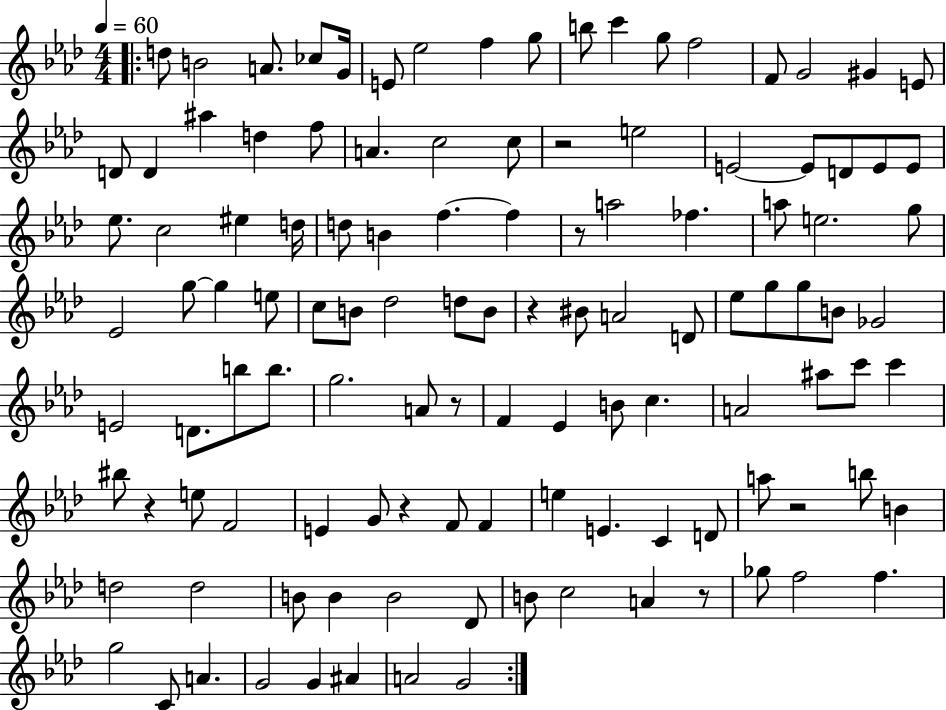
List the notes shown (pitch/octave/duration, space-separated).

D5/e B4/h A4/e. Cb5/e G4/s E4/e Eb5/h F5/q G5/e B5/e C6/q G5/e F5/h F4/e G4/h G#4/q E4/e D4/e D4/q A#5/q D5/q F5/e A4/q. C5/h C5/e R/h E5/h E4/h E4/e D4/e E4/e E4/e Eb5/e. C5/h E#5/q D5/s D5/e B4/q F5/q. F5/q R/e A5/h Fb5/q. A5/e E5/h. G5/e Eb4/h G5/e G5/q E5/e C5/e B4/e Db5/h D5/e B4/e R/q B#4/e A4/h D4/e Eb5/e G5/e G5/e B4/e Gb4/h E4/h D4/e. B5/e B5/e. G5/h. A4/e R/e F4/q Eb4/q B4/e C5/q. A4/h A#5/e C6/e C6/q B#5/e R/q E5/e F4/h E4/q G4/e R/q F4/e F4/q E5/q E4/q. C4/q D4/e A5/e R/h B5/e B4/q D5/h D5/h B4/e B4/q B4/h Db4/e B4/e C5/h A4/q R/e Gb5/e F5/h F5/q. G5/h C4/e A4/q. G4/h G4/q A#4/q A4/h G4/h